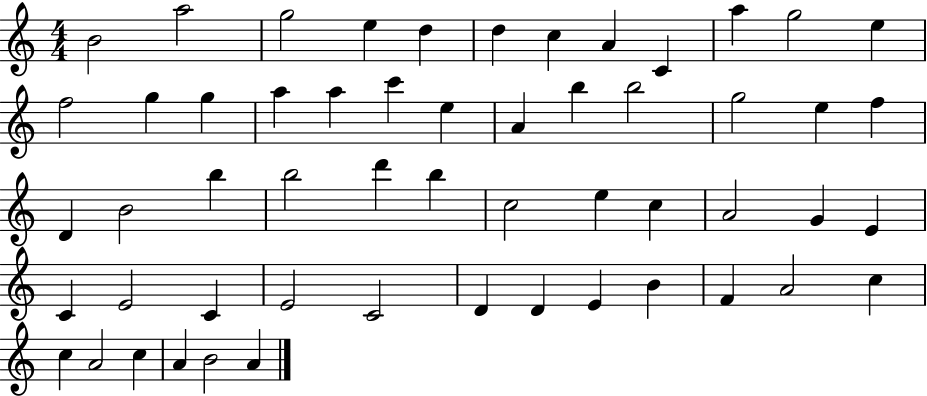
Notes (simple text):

B4/h A5/h G5/h E5/q D5/q D5/q C5/q A4/q C4/q A5/q G5/h E5/q F5/h G5/q G5/q A5/q A5/q C6/q E5/q A4/q B5/q B5/h G5/h E5/q F5/q D4/q B4/h B5/q B5/h D6/q B5/q C5/h E5/q C5/q A4/h G4/q E4/q C4/q E4/h C4/q E4/h C4/h D4/q D4/q E4/q B4/q F4/q A4/h C5/q C5/q A4/h C5/q A4/q B4/h A4/q